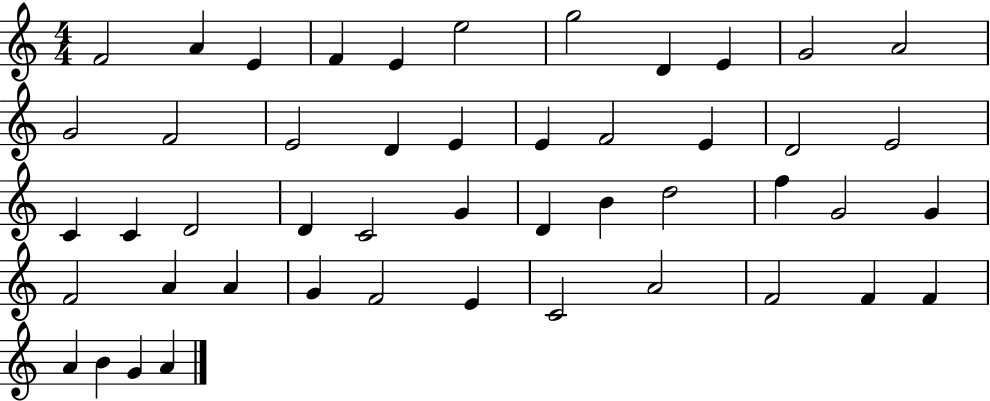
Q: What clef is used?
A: treble